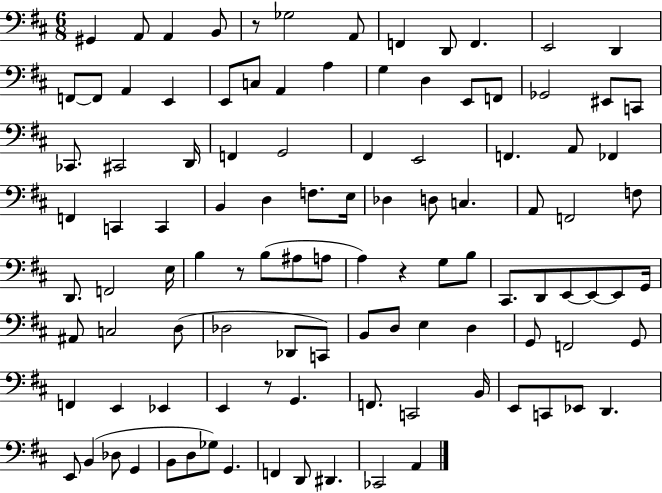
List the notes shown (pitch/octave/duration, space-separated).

G#2/q A2/e A2/q B2/e R/e Gb3/h A2/e F2/q D2/e F2/q. E2/h D2/q F2/e F2/e A2/q E2/q E2/e C3/e A2/q A3/q G3/q D3/q E2/e F2/e Gb2/h E#2/e C2/e Cb2/e. C#2/h D2/s F2/q G2/h F#2/q E2/h F2/q. A2/e Fb2/q F2/q C2/q C2/q B2/q D3/q F3/e. E3/s Db3/q D3/e C3/q. A2/e F2/h F3/e D2/e. F2/h E3/s B3/q R/e B3/e A#3/e A3/e A3/q R/q G3/e B3/e C#2/e. D2/e E2/e E2/e E2/e G2/s A#2/e C3/h D3/e Db3/h Db2/e C2/e B2/e D3/e E3/q D3/q G2/e F2/h G2/e F2/q E2/q Eb2/q E2/q R/e G2/q. F2/e. C2/h B2/s E2/e C2/e Eb2/e D2/q. E2/e B2/q Db3/e G2/q B2/e D3/e Gb3/e G2/q. F2/q D2/e D#2/q. Cb2/h A2/q